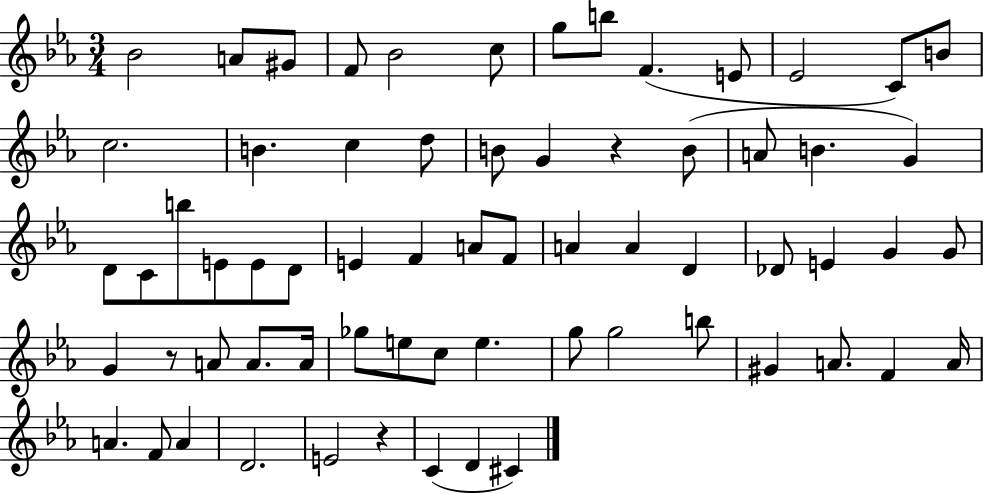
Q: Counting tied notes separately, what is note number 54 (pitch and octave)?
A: F4